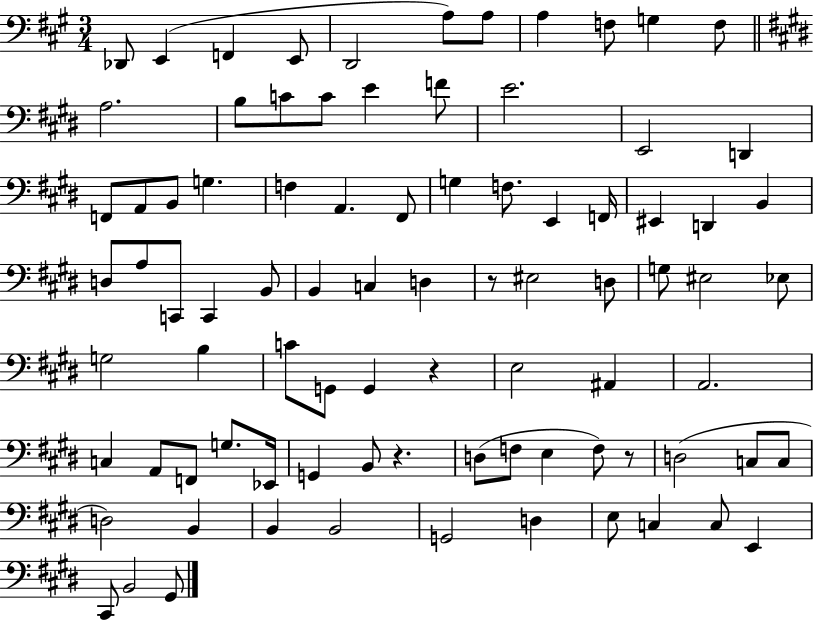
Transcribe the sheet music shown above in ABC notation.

X:1
T:
M:3/4
L:1/8
K:A clef=bass
_D,, (E,,2 =F,,2 E,, | D,,4 A,) A, | A,2 =F, =G,2 =F, ||
K:E clef=bass
A,6 | B, =C =C E2 =F | E6 | E,,4 =D,,2 |
=F,, A,, B,, =G,3 | =F,2 A,,3 ^F,, | =G,2 =F,3/2 E,,2 =F,,/2 | ^E,,2 =D,,2 B,,2 |
=D, A, =C,, =C,,2 B,, | B,,2 =C,2 =D,2 | z ^E,4 =D, | =G, ^E,4 _E, |
=G,4 B,2 | =C =G,, =G,,2 z2 | E,4 ^A,,2 | A,,6 |
=C,2 A,, =F,, =G,3/2 _E,,/2 | =G,,2 B,, z3 | (=D, =F, E,2 =F,) z | (=D,4 =C, =C, |
=D,4) B,,2 | B,,2 B,,4 | =G,,4 =D,2 | E, =C,2 =C, E,,2 |
C,, B,,4 G,, |]